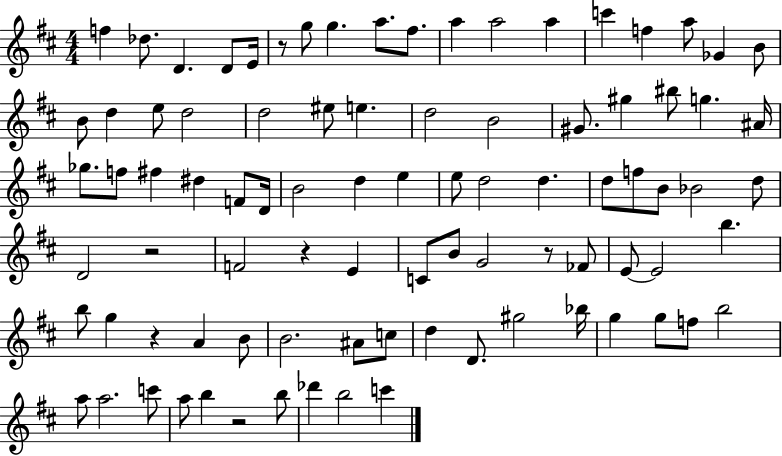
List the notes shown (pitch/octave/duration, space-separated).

F5/q Db5/e. D4/q. D4/e E4/s R/e G5/e G5/q. A5/e. F#5/e. A5/q A5/h A5/q C6/q F5/q A5/e Gb4/q B4/e B4/e D5/q E5/e D5/h D5/h E#5/e E5/q. D5/h B4/h G#4/e. G#5/q B#5/e G5/q. A#4/s Gb5/e. F5/e F#5/q D#5/q F4/e D4/s B4/h D5/q E5/q E5/e D5/h D5/q. D5/e F5/e B4/e Bb4/h D5/e D4/h R/h F4/h R/q E4/q C4/e B4/e G4/h R/e Fb4/e E4/e E4/h B5/q. B5/e G5/q R/q A4/q B4/e B4/h. A#4/e C5/e D5/q D4/e. G#5/h Bb5/s G5/q G5/e F5/e B5/h A5/e A5/h. C6/e A5/e B5/q R/h B5/e Db6/q B5/h C6/q